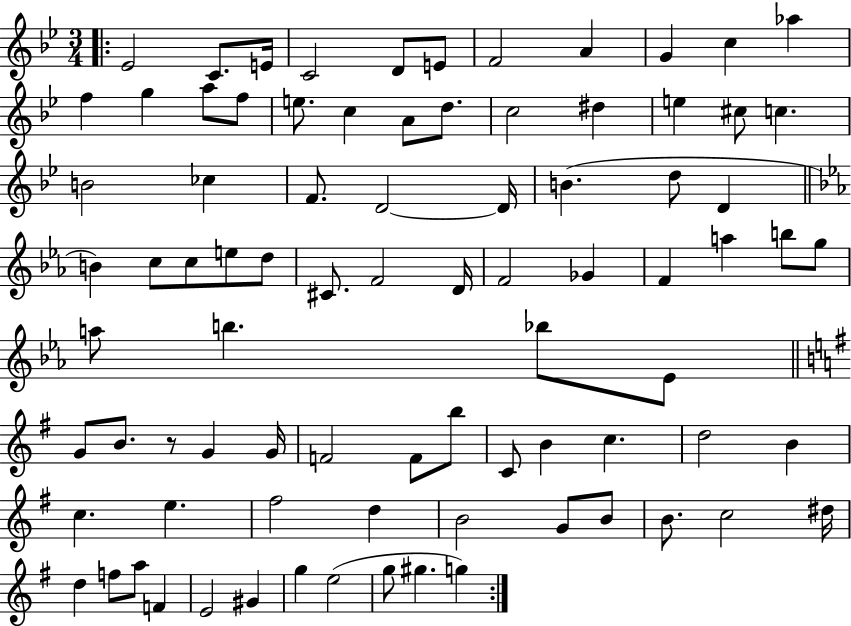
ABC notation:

X:1
T:
M:3/4
L:1/8
K:Bb
|: E4 C3/2 =E/2 | C4 D =E | F4 A2 | G2 c2 _a2 |
f2 g2 a f | =e3/2 c2 A d3/2 | c4 ^d2 | =e2 ^c =c3 |
=B4 _c2 | F3/2 D4- D/2 | (=B3 d D2 ||
K:Cm
=B2) c c =e d | ^C3/2 F4 D/2 | F4 _G2 | F2 =a2 =b g |
=a =b3 _b E ||
K:G
G B3/2 z G2 G/2 | =F4 =F b | C B2 c3 | d4 B2 |
c3 e3 | f4 d2 | B4 G B | B3/2 c4 ^d/2 |
d2 =f a =F2 | E4 ^G2 | g2 (e4 | g ^g3 =g2) :|